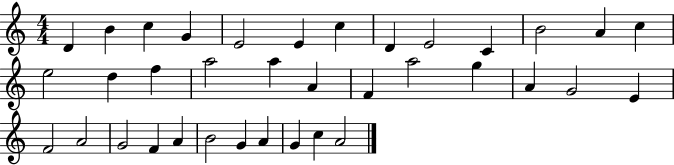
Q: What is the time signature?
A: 4/4